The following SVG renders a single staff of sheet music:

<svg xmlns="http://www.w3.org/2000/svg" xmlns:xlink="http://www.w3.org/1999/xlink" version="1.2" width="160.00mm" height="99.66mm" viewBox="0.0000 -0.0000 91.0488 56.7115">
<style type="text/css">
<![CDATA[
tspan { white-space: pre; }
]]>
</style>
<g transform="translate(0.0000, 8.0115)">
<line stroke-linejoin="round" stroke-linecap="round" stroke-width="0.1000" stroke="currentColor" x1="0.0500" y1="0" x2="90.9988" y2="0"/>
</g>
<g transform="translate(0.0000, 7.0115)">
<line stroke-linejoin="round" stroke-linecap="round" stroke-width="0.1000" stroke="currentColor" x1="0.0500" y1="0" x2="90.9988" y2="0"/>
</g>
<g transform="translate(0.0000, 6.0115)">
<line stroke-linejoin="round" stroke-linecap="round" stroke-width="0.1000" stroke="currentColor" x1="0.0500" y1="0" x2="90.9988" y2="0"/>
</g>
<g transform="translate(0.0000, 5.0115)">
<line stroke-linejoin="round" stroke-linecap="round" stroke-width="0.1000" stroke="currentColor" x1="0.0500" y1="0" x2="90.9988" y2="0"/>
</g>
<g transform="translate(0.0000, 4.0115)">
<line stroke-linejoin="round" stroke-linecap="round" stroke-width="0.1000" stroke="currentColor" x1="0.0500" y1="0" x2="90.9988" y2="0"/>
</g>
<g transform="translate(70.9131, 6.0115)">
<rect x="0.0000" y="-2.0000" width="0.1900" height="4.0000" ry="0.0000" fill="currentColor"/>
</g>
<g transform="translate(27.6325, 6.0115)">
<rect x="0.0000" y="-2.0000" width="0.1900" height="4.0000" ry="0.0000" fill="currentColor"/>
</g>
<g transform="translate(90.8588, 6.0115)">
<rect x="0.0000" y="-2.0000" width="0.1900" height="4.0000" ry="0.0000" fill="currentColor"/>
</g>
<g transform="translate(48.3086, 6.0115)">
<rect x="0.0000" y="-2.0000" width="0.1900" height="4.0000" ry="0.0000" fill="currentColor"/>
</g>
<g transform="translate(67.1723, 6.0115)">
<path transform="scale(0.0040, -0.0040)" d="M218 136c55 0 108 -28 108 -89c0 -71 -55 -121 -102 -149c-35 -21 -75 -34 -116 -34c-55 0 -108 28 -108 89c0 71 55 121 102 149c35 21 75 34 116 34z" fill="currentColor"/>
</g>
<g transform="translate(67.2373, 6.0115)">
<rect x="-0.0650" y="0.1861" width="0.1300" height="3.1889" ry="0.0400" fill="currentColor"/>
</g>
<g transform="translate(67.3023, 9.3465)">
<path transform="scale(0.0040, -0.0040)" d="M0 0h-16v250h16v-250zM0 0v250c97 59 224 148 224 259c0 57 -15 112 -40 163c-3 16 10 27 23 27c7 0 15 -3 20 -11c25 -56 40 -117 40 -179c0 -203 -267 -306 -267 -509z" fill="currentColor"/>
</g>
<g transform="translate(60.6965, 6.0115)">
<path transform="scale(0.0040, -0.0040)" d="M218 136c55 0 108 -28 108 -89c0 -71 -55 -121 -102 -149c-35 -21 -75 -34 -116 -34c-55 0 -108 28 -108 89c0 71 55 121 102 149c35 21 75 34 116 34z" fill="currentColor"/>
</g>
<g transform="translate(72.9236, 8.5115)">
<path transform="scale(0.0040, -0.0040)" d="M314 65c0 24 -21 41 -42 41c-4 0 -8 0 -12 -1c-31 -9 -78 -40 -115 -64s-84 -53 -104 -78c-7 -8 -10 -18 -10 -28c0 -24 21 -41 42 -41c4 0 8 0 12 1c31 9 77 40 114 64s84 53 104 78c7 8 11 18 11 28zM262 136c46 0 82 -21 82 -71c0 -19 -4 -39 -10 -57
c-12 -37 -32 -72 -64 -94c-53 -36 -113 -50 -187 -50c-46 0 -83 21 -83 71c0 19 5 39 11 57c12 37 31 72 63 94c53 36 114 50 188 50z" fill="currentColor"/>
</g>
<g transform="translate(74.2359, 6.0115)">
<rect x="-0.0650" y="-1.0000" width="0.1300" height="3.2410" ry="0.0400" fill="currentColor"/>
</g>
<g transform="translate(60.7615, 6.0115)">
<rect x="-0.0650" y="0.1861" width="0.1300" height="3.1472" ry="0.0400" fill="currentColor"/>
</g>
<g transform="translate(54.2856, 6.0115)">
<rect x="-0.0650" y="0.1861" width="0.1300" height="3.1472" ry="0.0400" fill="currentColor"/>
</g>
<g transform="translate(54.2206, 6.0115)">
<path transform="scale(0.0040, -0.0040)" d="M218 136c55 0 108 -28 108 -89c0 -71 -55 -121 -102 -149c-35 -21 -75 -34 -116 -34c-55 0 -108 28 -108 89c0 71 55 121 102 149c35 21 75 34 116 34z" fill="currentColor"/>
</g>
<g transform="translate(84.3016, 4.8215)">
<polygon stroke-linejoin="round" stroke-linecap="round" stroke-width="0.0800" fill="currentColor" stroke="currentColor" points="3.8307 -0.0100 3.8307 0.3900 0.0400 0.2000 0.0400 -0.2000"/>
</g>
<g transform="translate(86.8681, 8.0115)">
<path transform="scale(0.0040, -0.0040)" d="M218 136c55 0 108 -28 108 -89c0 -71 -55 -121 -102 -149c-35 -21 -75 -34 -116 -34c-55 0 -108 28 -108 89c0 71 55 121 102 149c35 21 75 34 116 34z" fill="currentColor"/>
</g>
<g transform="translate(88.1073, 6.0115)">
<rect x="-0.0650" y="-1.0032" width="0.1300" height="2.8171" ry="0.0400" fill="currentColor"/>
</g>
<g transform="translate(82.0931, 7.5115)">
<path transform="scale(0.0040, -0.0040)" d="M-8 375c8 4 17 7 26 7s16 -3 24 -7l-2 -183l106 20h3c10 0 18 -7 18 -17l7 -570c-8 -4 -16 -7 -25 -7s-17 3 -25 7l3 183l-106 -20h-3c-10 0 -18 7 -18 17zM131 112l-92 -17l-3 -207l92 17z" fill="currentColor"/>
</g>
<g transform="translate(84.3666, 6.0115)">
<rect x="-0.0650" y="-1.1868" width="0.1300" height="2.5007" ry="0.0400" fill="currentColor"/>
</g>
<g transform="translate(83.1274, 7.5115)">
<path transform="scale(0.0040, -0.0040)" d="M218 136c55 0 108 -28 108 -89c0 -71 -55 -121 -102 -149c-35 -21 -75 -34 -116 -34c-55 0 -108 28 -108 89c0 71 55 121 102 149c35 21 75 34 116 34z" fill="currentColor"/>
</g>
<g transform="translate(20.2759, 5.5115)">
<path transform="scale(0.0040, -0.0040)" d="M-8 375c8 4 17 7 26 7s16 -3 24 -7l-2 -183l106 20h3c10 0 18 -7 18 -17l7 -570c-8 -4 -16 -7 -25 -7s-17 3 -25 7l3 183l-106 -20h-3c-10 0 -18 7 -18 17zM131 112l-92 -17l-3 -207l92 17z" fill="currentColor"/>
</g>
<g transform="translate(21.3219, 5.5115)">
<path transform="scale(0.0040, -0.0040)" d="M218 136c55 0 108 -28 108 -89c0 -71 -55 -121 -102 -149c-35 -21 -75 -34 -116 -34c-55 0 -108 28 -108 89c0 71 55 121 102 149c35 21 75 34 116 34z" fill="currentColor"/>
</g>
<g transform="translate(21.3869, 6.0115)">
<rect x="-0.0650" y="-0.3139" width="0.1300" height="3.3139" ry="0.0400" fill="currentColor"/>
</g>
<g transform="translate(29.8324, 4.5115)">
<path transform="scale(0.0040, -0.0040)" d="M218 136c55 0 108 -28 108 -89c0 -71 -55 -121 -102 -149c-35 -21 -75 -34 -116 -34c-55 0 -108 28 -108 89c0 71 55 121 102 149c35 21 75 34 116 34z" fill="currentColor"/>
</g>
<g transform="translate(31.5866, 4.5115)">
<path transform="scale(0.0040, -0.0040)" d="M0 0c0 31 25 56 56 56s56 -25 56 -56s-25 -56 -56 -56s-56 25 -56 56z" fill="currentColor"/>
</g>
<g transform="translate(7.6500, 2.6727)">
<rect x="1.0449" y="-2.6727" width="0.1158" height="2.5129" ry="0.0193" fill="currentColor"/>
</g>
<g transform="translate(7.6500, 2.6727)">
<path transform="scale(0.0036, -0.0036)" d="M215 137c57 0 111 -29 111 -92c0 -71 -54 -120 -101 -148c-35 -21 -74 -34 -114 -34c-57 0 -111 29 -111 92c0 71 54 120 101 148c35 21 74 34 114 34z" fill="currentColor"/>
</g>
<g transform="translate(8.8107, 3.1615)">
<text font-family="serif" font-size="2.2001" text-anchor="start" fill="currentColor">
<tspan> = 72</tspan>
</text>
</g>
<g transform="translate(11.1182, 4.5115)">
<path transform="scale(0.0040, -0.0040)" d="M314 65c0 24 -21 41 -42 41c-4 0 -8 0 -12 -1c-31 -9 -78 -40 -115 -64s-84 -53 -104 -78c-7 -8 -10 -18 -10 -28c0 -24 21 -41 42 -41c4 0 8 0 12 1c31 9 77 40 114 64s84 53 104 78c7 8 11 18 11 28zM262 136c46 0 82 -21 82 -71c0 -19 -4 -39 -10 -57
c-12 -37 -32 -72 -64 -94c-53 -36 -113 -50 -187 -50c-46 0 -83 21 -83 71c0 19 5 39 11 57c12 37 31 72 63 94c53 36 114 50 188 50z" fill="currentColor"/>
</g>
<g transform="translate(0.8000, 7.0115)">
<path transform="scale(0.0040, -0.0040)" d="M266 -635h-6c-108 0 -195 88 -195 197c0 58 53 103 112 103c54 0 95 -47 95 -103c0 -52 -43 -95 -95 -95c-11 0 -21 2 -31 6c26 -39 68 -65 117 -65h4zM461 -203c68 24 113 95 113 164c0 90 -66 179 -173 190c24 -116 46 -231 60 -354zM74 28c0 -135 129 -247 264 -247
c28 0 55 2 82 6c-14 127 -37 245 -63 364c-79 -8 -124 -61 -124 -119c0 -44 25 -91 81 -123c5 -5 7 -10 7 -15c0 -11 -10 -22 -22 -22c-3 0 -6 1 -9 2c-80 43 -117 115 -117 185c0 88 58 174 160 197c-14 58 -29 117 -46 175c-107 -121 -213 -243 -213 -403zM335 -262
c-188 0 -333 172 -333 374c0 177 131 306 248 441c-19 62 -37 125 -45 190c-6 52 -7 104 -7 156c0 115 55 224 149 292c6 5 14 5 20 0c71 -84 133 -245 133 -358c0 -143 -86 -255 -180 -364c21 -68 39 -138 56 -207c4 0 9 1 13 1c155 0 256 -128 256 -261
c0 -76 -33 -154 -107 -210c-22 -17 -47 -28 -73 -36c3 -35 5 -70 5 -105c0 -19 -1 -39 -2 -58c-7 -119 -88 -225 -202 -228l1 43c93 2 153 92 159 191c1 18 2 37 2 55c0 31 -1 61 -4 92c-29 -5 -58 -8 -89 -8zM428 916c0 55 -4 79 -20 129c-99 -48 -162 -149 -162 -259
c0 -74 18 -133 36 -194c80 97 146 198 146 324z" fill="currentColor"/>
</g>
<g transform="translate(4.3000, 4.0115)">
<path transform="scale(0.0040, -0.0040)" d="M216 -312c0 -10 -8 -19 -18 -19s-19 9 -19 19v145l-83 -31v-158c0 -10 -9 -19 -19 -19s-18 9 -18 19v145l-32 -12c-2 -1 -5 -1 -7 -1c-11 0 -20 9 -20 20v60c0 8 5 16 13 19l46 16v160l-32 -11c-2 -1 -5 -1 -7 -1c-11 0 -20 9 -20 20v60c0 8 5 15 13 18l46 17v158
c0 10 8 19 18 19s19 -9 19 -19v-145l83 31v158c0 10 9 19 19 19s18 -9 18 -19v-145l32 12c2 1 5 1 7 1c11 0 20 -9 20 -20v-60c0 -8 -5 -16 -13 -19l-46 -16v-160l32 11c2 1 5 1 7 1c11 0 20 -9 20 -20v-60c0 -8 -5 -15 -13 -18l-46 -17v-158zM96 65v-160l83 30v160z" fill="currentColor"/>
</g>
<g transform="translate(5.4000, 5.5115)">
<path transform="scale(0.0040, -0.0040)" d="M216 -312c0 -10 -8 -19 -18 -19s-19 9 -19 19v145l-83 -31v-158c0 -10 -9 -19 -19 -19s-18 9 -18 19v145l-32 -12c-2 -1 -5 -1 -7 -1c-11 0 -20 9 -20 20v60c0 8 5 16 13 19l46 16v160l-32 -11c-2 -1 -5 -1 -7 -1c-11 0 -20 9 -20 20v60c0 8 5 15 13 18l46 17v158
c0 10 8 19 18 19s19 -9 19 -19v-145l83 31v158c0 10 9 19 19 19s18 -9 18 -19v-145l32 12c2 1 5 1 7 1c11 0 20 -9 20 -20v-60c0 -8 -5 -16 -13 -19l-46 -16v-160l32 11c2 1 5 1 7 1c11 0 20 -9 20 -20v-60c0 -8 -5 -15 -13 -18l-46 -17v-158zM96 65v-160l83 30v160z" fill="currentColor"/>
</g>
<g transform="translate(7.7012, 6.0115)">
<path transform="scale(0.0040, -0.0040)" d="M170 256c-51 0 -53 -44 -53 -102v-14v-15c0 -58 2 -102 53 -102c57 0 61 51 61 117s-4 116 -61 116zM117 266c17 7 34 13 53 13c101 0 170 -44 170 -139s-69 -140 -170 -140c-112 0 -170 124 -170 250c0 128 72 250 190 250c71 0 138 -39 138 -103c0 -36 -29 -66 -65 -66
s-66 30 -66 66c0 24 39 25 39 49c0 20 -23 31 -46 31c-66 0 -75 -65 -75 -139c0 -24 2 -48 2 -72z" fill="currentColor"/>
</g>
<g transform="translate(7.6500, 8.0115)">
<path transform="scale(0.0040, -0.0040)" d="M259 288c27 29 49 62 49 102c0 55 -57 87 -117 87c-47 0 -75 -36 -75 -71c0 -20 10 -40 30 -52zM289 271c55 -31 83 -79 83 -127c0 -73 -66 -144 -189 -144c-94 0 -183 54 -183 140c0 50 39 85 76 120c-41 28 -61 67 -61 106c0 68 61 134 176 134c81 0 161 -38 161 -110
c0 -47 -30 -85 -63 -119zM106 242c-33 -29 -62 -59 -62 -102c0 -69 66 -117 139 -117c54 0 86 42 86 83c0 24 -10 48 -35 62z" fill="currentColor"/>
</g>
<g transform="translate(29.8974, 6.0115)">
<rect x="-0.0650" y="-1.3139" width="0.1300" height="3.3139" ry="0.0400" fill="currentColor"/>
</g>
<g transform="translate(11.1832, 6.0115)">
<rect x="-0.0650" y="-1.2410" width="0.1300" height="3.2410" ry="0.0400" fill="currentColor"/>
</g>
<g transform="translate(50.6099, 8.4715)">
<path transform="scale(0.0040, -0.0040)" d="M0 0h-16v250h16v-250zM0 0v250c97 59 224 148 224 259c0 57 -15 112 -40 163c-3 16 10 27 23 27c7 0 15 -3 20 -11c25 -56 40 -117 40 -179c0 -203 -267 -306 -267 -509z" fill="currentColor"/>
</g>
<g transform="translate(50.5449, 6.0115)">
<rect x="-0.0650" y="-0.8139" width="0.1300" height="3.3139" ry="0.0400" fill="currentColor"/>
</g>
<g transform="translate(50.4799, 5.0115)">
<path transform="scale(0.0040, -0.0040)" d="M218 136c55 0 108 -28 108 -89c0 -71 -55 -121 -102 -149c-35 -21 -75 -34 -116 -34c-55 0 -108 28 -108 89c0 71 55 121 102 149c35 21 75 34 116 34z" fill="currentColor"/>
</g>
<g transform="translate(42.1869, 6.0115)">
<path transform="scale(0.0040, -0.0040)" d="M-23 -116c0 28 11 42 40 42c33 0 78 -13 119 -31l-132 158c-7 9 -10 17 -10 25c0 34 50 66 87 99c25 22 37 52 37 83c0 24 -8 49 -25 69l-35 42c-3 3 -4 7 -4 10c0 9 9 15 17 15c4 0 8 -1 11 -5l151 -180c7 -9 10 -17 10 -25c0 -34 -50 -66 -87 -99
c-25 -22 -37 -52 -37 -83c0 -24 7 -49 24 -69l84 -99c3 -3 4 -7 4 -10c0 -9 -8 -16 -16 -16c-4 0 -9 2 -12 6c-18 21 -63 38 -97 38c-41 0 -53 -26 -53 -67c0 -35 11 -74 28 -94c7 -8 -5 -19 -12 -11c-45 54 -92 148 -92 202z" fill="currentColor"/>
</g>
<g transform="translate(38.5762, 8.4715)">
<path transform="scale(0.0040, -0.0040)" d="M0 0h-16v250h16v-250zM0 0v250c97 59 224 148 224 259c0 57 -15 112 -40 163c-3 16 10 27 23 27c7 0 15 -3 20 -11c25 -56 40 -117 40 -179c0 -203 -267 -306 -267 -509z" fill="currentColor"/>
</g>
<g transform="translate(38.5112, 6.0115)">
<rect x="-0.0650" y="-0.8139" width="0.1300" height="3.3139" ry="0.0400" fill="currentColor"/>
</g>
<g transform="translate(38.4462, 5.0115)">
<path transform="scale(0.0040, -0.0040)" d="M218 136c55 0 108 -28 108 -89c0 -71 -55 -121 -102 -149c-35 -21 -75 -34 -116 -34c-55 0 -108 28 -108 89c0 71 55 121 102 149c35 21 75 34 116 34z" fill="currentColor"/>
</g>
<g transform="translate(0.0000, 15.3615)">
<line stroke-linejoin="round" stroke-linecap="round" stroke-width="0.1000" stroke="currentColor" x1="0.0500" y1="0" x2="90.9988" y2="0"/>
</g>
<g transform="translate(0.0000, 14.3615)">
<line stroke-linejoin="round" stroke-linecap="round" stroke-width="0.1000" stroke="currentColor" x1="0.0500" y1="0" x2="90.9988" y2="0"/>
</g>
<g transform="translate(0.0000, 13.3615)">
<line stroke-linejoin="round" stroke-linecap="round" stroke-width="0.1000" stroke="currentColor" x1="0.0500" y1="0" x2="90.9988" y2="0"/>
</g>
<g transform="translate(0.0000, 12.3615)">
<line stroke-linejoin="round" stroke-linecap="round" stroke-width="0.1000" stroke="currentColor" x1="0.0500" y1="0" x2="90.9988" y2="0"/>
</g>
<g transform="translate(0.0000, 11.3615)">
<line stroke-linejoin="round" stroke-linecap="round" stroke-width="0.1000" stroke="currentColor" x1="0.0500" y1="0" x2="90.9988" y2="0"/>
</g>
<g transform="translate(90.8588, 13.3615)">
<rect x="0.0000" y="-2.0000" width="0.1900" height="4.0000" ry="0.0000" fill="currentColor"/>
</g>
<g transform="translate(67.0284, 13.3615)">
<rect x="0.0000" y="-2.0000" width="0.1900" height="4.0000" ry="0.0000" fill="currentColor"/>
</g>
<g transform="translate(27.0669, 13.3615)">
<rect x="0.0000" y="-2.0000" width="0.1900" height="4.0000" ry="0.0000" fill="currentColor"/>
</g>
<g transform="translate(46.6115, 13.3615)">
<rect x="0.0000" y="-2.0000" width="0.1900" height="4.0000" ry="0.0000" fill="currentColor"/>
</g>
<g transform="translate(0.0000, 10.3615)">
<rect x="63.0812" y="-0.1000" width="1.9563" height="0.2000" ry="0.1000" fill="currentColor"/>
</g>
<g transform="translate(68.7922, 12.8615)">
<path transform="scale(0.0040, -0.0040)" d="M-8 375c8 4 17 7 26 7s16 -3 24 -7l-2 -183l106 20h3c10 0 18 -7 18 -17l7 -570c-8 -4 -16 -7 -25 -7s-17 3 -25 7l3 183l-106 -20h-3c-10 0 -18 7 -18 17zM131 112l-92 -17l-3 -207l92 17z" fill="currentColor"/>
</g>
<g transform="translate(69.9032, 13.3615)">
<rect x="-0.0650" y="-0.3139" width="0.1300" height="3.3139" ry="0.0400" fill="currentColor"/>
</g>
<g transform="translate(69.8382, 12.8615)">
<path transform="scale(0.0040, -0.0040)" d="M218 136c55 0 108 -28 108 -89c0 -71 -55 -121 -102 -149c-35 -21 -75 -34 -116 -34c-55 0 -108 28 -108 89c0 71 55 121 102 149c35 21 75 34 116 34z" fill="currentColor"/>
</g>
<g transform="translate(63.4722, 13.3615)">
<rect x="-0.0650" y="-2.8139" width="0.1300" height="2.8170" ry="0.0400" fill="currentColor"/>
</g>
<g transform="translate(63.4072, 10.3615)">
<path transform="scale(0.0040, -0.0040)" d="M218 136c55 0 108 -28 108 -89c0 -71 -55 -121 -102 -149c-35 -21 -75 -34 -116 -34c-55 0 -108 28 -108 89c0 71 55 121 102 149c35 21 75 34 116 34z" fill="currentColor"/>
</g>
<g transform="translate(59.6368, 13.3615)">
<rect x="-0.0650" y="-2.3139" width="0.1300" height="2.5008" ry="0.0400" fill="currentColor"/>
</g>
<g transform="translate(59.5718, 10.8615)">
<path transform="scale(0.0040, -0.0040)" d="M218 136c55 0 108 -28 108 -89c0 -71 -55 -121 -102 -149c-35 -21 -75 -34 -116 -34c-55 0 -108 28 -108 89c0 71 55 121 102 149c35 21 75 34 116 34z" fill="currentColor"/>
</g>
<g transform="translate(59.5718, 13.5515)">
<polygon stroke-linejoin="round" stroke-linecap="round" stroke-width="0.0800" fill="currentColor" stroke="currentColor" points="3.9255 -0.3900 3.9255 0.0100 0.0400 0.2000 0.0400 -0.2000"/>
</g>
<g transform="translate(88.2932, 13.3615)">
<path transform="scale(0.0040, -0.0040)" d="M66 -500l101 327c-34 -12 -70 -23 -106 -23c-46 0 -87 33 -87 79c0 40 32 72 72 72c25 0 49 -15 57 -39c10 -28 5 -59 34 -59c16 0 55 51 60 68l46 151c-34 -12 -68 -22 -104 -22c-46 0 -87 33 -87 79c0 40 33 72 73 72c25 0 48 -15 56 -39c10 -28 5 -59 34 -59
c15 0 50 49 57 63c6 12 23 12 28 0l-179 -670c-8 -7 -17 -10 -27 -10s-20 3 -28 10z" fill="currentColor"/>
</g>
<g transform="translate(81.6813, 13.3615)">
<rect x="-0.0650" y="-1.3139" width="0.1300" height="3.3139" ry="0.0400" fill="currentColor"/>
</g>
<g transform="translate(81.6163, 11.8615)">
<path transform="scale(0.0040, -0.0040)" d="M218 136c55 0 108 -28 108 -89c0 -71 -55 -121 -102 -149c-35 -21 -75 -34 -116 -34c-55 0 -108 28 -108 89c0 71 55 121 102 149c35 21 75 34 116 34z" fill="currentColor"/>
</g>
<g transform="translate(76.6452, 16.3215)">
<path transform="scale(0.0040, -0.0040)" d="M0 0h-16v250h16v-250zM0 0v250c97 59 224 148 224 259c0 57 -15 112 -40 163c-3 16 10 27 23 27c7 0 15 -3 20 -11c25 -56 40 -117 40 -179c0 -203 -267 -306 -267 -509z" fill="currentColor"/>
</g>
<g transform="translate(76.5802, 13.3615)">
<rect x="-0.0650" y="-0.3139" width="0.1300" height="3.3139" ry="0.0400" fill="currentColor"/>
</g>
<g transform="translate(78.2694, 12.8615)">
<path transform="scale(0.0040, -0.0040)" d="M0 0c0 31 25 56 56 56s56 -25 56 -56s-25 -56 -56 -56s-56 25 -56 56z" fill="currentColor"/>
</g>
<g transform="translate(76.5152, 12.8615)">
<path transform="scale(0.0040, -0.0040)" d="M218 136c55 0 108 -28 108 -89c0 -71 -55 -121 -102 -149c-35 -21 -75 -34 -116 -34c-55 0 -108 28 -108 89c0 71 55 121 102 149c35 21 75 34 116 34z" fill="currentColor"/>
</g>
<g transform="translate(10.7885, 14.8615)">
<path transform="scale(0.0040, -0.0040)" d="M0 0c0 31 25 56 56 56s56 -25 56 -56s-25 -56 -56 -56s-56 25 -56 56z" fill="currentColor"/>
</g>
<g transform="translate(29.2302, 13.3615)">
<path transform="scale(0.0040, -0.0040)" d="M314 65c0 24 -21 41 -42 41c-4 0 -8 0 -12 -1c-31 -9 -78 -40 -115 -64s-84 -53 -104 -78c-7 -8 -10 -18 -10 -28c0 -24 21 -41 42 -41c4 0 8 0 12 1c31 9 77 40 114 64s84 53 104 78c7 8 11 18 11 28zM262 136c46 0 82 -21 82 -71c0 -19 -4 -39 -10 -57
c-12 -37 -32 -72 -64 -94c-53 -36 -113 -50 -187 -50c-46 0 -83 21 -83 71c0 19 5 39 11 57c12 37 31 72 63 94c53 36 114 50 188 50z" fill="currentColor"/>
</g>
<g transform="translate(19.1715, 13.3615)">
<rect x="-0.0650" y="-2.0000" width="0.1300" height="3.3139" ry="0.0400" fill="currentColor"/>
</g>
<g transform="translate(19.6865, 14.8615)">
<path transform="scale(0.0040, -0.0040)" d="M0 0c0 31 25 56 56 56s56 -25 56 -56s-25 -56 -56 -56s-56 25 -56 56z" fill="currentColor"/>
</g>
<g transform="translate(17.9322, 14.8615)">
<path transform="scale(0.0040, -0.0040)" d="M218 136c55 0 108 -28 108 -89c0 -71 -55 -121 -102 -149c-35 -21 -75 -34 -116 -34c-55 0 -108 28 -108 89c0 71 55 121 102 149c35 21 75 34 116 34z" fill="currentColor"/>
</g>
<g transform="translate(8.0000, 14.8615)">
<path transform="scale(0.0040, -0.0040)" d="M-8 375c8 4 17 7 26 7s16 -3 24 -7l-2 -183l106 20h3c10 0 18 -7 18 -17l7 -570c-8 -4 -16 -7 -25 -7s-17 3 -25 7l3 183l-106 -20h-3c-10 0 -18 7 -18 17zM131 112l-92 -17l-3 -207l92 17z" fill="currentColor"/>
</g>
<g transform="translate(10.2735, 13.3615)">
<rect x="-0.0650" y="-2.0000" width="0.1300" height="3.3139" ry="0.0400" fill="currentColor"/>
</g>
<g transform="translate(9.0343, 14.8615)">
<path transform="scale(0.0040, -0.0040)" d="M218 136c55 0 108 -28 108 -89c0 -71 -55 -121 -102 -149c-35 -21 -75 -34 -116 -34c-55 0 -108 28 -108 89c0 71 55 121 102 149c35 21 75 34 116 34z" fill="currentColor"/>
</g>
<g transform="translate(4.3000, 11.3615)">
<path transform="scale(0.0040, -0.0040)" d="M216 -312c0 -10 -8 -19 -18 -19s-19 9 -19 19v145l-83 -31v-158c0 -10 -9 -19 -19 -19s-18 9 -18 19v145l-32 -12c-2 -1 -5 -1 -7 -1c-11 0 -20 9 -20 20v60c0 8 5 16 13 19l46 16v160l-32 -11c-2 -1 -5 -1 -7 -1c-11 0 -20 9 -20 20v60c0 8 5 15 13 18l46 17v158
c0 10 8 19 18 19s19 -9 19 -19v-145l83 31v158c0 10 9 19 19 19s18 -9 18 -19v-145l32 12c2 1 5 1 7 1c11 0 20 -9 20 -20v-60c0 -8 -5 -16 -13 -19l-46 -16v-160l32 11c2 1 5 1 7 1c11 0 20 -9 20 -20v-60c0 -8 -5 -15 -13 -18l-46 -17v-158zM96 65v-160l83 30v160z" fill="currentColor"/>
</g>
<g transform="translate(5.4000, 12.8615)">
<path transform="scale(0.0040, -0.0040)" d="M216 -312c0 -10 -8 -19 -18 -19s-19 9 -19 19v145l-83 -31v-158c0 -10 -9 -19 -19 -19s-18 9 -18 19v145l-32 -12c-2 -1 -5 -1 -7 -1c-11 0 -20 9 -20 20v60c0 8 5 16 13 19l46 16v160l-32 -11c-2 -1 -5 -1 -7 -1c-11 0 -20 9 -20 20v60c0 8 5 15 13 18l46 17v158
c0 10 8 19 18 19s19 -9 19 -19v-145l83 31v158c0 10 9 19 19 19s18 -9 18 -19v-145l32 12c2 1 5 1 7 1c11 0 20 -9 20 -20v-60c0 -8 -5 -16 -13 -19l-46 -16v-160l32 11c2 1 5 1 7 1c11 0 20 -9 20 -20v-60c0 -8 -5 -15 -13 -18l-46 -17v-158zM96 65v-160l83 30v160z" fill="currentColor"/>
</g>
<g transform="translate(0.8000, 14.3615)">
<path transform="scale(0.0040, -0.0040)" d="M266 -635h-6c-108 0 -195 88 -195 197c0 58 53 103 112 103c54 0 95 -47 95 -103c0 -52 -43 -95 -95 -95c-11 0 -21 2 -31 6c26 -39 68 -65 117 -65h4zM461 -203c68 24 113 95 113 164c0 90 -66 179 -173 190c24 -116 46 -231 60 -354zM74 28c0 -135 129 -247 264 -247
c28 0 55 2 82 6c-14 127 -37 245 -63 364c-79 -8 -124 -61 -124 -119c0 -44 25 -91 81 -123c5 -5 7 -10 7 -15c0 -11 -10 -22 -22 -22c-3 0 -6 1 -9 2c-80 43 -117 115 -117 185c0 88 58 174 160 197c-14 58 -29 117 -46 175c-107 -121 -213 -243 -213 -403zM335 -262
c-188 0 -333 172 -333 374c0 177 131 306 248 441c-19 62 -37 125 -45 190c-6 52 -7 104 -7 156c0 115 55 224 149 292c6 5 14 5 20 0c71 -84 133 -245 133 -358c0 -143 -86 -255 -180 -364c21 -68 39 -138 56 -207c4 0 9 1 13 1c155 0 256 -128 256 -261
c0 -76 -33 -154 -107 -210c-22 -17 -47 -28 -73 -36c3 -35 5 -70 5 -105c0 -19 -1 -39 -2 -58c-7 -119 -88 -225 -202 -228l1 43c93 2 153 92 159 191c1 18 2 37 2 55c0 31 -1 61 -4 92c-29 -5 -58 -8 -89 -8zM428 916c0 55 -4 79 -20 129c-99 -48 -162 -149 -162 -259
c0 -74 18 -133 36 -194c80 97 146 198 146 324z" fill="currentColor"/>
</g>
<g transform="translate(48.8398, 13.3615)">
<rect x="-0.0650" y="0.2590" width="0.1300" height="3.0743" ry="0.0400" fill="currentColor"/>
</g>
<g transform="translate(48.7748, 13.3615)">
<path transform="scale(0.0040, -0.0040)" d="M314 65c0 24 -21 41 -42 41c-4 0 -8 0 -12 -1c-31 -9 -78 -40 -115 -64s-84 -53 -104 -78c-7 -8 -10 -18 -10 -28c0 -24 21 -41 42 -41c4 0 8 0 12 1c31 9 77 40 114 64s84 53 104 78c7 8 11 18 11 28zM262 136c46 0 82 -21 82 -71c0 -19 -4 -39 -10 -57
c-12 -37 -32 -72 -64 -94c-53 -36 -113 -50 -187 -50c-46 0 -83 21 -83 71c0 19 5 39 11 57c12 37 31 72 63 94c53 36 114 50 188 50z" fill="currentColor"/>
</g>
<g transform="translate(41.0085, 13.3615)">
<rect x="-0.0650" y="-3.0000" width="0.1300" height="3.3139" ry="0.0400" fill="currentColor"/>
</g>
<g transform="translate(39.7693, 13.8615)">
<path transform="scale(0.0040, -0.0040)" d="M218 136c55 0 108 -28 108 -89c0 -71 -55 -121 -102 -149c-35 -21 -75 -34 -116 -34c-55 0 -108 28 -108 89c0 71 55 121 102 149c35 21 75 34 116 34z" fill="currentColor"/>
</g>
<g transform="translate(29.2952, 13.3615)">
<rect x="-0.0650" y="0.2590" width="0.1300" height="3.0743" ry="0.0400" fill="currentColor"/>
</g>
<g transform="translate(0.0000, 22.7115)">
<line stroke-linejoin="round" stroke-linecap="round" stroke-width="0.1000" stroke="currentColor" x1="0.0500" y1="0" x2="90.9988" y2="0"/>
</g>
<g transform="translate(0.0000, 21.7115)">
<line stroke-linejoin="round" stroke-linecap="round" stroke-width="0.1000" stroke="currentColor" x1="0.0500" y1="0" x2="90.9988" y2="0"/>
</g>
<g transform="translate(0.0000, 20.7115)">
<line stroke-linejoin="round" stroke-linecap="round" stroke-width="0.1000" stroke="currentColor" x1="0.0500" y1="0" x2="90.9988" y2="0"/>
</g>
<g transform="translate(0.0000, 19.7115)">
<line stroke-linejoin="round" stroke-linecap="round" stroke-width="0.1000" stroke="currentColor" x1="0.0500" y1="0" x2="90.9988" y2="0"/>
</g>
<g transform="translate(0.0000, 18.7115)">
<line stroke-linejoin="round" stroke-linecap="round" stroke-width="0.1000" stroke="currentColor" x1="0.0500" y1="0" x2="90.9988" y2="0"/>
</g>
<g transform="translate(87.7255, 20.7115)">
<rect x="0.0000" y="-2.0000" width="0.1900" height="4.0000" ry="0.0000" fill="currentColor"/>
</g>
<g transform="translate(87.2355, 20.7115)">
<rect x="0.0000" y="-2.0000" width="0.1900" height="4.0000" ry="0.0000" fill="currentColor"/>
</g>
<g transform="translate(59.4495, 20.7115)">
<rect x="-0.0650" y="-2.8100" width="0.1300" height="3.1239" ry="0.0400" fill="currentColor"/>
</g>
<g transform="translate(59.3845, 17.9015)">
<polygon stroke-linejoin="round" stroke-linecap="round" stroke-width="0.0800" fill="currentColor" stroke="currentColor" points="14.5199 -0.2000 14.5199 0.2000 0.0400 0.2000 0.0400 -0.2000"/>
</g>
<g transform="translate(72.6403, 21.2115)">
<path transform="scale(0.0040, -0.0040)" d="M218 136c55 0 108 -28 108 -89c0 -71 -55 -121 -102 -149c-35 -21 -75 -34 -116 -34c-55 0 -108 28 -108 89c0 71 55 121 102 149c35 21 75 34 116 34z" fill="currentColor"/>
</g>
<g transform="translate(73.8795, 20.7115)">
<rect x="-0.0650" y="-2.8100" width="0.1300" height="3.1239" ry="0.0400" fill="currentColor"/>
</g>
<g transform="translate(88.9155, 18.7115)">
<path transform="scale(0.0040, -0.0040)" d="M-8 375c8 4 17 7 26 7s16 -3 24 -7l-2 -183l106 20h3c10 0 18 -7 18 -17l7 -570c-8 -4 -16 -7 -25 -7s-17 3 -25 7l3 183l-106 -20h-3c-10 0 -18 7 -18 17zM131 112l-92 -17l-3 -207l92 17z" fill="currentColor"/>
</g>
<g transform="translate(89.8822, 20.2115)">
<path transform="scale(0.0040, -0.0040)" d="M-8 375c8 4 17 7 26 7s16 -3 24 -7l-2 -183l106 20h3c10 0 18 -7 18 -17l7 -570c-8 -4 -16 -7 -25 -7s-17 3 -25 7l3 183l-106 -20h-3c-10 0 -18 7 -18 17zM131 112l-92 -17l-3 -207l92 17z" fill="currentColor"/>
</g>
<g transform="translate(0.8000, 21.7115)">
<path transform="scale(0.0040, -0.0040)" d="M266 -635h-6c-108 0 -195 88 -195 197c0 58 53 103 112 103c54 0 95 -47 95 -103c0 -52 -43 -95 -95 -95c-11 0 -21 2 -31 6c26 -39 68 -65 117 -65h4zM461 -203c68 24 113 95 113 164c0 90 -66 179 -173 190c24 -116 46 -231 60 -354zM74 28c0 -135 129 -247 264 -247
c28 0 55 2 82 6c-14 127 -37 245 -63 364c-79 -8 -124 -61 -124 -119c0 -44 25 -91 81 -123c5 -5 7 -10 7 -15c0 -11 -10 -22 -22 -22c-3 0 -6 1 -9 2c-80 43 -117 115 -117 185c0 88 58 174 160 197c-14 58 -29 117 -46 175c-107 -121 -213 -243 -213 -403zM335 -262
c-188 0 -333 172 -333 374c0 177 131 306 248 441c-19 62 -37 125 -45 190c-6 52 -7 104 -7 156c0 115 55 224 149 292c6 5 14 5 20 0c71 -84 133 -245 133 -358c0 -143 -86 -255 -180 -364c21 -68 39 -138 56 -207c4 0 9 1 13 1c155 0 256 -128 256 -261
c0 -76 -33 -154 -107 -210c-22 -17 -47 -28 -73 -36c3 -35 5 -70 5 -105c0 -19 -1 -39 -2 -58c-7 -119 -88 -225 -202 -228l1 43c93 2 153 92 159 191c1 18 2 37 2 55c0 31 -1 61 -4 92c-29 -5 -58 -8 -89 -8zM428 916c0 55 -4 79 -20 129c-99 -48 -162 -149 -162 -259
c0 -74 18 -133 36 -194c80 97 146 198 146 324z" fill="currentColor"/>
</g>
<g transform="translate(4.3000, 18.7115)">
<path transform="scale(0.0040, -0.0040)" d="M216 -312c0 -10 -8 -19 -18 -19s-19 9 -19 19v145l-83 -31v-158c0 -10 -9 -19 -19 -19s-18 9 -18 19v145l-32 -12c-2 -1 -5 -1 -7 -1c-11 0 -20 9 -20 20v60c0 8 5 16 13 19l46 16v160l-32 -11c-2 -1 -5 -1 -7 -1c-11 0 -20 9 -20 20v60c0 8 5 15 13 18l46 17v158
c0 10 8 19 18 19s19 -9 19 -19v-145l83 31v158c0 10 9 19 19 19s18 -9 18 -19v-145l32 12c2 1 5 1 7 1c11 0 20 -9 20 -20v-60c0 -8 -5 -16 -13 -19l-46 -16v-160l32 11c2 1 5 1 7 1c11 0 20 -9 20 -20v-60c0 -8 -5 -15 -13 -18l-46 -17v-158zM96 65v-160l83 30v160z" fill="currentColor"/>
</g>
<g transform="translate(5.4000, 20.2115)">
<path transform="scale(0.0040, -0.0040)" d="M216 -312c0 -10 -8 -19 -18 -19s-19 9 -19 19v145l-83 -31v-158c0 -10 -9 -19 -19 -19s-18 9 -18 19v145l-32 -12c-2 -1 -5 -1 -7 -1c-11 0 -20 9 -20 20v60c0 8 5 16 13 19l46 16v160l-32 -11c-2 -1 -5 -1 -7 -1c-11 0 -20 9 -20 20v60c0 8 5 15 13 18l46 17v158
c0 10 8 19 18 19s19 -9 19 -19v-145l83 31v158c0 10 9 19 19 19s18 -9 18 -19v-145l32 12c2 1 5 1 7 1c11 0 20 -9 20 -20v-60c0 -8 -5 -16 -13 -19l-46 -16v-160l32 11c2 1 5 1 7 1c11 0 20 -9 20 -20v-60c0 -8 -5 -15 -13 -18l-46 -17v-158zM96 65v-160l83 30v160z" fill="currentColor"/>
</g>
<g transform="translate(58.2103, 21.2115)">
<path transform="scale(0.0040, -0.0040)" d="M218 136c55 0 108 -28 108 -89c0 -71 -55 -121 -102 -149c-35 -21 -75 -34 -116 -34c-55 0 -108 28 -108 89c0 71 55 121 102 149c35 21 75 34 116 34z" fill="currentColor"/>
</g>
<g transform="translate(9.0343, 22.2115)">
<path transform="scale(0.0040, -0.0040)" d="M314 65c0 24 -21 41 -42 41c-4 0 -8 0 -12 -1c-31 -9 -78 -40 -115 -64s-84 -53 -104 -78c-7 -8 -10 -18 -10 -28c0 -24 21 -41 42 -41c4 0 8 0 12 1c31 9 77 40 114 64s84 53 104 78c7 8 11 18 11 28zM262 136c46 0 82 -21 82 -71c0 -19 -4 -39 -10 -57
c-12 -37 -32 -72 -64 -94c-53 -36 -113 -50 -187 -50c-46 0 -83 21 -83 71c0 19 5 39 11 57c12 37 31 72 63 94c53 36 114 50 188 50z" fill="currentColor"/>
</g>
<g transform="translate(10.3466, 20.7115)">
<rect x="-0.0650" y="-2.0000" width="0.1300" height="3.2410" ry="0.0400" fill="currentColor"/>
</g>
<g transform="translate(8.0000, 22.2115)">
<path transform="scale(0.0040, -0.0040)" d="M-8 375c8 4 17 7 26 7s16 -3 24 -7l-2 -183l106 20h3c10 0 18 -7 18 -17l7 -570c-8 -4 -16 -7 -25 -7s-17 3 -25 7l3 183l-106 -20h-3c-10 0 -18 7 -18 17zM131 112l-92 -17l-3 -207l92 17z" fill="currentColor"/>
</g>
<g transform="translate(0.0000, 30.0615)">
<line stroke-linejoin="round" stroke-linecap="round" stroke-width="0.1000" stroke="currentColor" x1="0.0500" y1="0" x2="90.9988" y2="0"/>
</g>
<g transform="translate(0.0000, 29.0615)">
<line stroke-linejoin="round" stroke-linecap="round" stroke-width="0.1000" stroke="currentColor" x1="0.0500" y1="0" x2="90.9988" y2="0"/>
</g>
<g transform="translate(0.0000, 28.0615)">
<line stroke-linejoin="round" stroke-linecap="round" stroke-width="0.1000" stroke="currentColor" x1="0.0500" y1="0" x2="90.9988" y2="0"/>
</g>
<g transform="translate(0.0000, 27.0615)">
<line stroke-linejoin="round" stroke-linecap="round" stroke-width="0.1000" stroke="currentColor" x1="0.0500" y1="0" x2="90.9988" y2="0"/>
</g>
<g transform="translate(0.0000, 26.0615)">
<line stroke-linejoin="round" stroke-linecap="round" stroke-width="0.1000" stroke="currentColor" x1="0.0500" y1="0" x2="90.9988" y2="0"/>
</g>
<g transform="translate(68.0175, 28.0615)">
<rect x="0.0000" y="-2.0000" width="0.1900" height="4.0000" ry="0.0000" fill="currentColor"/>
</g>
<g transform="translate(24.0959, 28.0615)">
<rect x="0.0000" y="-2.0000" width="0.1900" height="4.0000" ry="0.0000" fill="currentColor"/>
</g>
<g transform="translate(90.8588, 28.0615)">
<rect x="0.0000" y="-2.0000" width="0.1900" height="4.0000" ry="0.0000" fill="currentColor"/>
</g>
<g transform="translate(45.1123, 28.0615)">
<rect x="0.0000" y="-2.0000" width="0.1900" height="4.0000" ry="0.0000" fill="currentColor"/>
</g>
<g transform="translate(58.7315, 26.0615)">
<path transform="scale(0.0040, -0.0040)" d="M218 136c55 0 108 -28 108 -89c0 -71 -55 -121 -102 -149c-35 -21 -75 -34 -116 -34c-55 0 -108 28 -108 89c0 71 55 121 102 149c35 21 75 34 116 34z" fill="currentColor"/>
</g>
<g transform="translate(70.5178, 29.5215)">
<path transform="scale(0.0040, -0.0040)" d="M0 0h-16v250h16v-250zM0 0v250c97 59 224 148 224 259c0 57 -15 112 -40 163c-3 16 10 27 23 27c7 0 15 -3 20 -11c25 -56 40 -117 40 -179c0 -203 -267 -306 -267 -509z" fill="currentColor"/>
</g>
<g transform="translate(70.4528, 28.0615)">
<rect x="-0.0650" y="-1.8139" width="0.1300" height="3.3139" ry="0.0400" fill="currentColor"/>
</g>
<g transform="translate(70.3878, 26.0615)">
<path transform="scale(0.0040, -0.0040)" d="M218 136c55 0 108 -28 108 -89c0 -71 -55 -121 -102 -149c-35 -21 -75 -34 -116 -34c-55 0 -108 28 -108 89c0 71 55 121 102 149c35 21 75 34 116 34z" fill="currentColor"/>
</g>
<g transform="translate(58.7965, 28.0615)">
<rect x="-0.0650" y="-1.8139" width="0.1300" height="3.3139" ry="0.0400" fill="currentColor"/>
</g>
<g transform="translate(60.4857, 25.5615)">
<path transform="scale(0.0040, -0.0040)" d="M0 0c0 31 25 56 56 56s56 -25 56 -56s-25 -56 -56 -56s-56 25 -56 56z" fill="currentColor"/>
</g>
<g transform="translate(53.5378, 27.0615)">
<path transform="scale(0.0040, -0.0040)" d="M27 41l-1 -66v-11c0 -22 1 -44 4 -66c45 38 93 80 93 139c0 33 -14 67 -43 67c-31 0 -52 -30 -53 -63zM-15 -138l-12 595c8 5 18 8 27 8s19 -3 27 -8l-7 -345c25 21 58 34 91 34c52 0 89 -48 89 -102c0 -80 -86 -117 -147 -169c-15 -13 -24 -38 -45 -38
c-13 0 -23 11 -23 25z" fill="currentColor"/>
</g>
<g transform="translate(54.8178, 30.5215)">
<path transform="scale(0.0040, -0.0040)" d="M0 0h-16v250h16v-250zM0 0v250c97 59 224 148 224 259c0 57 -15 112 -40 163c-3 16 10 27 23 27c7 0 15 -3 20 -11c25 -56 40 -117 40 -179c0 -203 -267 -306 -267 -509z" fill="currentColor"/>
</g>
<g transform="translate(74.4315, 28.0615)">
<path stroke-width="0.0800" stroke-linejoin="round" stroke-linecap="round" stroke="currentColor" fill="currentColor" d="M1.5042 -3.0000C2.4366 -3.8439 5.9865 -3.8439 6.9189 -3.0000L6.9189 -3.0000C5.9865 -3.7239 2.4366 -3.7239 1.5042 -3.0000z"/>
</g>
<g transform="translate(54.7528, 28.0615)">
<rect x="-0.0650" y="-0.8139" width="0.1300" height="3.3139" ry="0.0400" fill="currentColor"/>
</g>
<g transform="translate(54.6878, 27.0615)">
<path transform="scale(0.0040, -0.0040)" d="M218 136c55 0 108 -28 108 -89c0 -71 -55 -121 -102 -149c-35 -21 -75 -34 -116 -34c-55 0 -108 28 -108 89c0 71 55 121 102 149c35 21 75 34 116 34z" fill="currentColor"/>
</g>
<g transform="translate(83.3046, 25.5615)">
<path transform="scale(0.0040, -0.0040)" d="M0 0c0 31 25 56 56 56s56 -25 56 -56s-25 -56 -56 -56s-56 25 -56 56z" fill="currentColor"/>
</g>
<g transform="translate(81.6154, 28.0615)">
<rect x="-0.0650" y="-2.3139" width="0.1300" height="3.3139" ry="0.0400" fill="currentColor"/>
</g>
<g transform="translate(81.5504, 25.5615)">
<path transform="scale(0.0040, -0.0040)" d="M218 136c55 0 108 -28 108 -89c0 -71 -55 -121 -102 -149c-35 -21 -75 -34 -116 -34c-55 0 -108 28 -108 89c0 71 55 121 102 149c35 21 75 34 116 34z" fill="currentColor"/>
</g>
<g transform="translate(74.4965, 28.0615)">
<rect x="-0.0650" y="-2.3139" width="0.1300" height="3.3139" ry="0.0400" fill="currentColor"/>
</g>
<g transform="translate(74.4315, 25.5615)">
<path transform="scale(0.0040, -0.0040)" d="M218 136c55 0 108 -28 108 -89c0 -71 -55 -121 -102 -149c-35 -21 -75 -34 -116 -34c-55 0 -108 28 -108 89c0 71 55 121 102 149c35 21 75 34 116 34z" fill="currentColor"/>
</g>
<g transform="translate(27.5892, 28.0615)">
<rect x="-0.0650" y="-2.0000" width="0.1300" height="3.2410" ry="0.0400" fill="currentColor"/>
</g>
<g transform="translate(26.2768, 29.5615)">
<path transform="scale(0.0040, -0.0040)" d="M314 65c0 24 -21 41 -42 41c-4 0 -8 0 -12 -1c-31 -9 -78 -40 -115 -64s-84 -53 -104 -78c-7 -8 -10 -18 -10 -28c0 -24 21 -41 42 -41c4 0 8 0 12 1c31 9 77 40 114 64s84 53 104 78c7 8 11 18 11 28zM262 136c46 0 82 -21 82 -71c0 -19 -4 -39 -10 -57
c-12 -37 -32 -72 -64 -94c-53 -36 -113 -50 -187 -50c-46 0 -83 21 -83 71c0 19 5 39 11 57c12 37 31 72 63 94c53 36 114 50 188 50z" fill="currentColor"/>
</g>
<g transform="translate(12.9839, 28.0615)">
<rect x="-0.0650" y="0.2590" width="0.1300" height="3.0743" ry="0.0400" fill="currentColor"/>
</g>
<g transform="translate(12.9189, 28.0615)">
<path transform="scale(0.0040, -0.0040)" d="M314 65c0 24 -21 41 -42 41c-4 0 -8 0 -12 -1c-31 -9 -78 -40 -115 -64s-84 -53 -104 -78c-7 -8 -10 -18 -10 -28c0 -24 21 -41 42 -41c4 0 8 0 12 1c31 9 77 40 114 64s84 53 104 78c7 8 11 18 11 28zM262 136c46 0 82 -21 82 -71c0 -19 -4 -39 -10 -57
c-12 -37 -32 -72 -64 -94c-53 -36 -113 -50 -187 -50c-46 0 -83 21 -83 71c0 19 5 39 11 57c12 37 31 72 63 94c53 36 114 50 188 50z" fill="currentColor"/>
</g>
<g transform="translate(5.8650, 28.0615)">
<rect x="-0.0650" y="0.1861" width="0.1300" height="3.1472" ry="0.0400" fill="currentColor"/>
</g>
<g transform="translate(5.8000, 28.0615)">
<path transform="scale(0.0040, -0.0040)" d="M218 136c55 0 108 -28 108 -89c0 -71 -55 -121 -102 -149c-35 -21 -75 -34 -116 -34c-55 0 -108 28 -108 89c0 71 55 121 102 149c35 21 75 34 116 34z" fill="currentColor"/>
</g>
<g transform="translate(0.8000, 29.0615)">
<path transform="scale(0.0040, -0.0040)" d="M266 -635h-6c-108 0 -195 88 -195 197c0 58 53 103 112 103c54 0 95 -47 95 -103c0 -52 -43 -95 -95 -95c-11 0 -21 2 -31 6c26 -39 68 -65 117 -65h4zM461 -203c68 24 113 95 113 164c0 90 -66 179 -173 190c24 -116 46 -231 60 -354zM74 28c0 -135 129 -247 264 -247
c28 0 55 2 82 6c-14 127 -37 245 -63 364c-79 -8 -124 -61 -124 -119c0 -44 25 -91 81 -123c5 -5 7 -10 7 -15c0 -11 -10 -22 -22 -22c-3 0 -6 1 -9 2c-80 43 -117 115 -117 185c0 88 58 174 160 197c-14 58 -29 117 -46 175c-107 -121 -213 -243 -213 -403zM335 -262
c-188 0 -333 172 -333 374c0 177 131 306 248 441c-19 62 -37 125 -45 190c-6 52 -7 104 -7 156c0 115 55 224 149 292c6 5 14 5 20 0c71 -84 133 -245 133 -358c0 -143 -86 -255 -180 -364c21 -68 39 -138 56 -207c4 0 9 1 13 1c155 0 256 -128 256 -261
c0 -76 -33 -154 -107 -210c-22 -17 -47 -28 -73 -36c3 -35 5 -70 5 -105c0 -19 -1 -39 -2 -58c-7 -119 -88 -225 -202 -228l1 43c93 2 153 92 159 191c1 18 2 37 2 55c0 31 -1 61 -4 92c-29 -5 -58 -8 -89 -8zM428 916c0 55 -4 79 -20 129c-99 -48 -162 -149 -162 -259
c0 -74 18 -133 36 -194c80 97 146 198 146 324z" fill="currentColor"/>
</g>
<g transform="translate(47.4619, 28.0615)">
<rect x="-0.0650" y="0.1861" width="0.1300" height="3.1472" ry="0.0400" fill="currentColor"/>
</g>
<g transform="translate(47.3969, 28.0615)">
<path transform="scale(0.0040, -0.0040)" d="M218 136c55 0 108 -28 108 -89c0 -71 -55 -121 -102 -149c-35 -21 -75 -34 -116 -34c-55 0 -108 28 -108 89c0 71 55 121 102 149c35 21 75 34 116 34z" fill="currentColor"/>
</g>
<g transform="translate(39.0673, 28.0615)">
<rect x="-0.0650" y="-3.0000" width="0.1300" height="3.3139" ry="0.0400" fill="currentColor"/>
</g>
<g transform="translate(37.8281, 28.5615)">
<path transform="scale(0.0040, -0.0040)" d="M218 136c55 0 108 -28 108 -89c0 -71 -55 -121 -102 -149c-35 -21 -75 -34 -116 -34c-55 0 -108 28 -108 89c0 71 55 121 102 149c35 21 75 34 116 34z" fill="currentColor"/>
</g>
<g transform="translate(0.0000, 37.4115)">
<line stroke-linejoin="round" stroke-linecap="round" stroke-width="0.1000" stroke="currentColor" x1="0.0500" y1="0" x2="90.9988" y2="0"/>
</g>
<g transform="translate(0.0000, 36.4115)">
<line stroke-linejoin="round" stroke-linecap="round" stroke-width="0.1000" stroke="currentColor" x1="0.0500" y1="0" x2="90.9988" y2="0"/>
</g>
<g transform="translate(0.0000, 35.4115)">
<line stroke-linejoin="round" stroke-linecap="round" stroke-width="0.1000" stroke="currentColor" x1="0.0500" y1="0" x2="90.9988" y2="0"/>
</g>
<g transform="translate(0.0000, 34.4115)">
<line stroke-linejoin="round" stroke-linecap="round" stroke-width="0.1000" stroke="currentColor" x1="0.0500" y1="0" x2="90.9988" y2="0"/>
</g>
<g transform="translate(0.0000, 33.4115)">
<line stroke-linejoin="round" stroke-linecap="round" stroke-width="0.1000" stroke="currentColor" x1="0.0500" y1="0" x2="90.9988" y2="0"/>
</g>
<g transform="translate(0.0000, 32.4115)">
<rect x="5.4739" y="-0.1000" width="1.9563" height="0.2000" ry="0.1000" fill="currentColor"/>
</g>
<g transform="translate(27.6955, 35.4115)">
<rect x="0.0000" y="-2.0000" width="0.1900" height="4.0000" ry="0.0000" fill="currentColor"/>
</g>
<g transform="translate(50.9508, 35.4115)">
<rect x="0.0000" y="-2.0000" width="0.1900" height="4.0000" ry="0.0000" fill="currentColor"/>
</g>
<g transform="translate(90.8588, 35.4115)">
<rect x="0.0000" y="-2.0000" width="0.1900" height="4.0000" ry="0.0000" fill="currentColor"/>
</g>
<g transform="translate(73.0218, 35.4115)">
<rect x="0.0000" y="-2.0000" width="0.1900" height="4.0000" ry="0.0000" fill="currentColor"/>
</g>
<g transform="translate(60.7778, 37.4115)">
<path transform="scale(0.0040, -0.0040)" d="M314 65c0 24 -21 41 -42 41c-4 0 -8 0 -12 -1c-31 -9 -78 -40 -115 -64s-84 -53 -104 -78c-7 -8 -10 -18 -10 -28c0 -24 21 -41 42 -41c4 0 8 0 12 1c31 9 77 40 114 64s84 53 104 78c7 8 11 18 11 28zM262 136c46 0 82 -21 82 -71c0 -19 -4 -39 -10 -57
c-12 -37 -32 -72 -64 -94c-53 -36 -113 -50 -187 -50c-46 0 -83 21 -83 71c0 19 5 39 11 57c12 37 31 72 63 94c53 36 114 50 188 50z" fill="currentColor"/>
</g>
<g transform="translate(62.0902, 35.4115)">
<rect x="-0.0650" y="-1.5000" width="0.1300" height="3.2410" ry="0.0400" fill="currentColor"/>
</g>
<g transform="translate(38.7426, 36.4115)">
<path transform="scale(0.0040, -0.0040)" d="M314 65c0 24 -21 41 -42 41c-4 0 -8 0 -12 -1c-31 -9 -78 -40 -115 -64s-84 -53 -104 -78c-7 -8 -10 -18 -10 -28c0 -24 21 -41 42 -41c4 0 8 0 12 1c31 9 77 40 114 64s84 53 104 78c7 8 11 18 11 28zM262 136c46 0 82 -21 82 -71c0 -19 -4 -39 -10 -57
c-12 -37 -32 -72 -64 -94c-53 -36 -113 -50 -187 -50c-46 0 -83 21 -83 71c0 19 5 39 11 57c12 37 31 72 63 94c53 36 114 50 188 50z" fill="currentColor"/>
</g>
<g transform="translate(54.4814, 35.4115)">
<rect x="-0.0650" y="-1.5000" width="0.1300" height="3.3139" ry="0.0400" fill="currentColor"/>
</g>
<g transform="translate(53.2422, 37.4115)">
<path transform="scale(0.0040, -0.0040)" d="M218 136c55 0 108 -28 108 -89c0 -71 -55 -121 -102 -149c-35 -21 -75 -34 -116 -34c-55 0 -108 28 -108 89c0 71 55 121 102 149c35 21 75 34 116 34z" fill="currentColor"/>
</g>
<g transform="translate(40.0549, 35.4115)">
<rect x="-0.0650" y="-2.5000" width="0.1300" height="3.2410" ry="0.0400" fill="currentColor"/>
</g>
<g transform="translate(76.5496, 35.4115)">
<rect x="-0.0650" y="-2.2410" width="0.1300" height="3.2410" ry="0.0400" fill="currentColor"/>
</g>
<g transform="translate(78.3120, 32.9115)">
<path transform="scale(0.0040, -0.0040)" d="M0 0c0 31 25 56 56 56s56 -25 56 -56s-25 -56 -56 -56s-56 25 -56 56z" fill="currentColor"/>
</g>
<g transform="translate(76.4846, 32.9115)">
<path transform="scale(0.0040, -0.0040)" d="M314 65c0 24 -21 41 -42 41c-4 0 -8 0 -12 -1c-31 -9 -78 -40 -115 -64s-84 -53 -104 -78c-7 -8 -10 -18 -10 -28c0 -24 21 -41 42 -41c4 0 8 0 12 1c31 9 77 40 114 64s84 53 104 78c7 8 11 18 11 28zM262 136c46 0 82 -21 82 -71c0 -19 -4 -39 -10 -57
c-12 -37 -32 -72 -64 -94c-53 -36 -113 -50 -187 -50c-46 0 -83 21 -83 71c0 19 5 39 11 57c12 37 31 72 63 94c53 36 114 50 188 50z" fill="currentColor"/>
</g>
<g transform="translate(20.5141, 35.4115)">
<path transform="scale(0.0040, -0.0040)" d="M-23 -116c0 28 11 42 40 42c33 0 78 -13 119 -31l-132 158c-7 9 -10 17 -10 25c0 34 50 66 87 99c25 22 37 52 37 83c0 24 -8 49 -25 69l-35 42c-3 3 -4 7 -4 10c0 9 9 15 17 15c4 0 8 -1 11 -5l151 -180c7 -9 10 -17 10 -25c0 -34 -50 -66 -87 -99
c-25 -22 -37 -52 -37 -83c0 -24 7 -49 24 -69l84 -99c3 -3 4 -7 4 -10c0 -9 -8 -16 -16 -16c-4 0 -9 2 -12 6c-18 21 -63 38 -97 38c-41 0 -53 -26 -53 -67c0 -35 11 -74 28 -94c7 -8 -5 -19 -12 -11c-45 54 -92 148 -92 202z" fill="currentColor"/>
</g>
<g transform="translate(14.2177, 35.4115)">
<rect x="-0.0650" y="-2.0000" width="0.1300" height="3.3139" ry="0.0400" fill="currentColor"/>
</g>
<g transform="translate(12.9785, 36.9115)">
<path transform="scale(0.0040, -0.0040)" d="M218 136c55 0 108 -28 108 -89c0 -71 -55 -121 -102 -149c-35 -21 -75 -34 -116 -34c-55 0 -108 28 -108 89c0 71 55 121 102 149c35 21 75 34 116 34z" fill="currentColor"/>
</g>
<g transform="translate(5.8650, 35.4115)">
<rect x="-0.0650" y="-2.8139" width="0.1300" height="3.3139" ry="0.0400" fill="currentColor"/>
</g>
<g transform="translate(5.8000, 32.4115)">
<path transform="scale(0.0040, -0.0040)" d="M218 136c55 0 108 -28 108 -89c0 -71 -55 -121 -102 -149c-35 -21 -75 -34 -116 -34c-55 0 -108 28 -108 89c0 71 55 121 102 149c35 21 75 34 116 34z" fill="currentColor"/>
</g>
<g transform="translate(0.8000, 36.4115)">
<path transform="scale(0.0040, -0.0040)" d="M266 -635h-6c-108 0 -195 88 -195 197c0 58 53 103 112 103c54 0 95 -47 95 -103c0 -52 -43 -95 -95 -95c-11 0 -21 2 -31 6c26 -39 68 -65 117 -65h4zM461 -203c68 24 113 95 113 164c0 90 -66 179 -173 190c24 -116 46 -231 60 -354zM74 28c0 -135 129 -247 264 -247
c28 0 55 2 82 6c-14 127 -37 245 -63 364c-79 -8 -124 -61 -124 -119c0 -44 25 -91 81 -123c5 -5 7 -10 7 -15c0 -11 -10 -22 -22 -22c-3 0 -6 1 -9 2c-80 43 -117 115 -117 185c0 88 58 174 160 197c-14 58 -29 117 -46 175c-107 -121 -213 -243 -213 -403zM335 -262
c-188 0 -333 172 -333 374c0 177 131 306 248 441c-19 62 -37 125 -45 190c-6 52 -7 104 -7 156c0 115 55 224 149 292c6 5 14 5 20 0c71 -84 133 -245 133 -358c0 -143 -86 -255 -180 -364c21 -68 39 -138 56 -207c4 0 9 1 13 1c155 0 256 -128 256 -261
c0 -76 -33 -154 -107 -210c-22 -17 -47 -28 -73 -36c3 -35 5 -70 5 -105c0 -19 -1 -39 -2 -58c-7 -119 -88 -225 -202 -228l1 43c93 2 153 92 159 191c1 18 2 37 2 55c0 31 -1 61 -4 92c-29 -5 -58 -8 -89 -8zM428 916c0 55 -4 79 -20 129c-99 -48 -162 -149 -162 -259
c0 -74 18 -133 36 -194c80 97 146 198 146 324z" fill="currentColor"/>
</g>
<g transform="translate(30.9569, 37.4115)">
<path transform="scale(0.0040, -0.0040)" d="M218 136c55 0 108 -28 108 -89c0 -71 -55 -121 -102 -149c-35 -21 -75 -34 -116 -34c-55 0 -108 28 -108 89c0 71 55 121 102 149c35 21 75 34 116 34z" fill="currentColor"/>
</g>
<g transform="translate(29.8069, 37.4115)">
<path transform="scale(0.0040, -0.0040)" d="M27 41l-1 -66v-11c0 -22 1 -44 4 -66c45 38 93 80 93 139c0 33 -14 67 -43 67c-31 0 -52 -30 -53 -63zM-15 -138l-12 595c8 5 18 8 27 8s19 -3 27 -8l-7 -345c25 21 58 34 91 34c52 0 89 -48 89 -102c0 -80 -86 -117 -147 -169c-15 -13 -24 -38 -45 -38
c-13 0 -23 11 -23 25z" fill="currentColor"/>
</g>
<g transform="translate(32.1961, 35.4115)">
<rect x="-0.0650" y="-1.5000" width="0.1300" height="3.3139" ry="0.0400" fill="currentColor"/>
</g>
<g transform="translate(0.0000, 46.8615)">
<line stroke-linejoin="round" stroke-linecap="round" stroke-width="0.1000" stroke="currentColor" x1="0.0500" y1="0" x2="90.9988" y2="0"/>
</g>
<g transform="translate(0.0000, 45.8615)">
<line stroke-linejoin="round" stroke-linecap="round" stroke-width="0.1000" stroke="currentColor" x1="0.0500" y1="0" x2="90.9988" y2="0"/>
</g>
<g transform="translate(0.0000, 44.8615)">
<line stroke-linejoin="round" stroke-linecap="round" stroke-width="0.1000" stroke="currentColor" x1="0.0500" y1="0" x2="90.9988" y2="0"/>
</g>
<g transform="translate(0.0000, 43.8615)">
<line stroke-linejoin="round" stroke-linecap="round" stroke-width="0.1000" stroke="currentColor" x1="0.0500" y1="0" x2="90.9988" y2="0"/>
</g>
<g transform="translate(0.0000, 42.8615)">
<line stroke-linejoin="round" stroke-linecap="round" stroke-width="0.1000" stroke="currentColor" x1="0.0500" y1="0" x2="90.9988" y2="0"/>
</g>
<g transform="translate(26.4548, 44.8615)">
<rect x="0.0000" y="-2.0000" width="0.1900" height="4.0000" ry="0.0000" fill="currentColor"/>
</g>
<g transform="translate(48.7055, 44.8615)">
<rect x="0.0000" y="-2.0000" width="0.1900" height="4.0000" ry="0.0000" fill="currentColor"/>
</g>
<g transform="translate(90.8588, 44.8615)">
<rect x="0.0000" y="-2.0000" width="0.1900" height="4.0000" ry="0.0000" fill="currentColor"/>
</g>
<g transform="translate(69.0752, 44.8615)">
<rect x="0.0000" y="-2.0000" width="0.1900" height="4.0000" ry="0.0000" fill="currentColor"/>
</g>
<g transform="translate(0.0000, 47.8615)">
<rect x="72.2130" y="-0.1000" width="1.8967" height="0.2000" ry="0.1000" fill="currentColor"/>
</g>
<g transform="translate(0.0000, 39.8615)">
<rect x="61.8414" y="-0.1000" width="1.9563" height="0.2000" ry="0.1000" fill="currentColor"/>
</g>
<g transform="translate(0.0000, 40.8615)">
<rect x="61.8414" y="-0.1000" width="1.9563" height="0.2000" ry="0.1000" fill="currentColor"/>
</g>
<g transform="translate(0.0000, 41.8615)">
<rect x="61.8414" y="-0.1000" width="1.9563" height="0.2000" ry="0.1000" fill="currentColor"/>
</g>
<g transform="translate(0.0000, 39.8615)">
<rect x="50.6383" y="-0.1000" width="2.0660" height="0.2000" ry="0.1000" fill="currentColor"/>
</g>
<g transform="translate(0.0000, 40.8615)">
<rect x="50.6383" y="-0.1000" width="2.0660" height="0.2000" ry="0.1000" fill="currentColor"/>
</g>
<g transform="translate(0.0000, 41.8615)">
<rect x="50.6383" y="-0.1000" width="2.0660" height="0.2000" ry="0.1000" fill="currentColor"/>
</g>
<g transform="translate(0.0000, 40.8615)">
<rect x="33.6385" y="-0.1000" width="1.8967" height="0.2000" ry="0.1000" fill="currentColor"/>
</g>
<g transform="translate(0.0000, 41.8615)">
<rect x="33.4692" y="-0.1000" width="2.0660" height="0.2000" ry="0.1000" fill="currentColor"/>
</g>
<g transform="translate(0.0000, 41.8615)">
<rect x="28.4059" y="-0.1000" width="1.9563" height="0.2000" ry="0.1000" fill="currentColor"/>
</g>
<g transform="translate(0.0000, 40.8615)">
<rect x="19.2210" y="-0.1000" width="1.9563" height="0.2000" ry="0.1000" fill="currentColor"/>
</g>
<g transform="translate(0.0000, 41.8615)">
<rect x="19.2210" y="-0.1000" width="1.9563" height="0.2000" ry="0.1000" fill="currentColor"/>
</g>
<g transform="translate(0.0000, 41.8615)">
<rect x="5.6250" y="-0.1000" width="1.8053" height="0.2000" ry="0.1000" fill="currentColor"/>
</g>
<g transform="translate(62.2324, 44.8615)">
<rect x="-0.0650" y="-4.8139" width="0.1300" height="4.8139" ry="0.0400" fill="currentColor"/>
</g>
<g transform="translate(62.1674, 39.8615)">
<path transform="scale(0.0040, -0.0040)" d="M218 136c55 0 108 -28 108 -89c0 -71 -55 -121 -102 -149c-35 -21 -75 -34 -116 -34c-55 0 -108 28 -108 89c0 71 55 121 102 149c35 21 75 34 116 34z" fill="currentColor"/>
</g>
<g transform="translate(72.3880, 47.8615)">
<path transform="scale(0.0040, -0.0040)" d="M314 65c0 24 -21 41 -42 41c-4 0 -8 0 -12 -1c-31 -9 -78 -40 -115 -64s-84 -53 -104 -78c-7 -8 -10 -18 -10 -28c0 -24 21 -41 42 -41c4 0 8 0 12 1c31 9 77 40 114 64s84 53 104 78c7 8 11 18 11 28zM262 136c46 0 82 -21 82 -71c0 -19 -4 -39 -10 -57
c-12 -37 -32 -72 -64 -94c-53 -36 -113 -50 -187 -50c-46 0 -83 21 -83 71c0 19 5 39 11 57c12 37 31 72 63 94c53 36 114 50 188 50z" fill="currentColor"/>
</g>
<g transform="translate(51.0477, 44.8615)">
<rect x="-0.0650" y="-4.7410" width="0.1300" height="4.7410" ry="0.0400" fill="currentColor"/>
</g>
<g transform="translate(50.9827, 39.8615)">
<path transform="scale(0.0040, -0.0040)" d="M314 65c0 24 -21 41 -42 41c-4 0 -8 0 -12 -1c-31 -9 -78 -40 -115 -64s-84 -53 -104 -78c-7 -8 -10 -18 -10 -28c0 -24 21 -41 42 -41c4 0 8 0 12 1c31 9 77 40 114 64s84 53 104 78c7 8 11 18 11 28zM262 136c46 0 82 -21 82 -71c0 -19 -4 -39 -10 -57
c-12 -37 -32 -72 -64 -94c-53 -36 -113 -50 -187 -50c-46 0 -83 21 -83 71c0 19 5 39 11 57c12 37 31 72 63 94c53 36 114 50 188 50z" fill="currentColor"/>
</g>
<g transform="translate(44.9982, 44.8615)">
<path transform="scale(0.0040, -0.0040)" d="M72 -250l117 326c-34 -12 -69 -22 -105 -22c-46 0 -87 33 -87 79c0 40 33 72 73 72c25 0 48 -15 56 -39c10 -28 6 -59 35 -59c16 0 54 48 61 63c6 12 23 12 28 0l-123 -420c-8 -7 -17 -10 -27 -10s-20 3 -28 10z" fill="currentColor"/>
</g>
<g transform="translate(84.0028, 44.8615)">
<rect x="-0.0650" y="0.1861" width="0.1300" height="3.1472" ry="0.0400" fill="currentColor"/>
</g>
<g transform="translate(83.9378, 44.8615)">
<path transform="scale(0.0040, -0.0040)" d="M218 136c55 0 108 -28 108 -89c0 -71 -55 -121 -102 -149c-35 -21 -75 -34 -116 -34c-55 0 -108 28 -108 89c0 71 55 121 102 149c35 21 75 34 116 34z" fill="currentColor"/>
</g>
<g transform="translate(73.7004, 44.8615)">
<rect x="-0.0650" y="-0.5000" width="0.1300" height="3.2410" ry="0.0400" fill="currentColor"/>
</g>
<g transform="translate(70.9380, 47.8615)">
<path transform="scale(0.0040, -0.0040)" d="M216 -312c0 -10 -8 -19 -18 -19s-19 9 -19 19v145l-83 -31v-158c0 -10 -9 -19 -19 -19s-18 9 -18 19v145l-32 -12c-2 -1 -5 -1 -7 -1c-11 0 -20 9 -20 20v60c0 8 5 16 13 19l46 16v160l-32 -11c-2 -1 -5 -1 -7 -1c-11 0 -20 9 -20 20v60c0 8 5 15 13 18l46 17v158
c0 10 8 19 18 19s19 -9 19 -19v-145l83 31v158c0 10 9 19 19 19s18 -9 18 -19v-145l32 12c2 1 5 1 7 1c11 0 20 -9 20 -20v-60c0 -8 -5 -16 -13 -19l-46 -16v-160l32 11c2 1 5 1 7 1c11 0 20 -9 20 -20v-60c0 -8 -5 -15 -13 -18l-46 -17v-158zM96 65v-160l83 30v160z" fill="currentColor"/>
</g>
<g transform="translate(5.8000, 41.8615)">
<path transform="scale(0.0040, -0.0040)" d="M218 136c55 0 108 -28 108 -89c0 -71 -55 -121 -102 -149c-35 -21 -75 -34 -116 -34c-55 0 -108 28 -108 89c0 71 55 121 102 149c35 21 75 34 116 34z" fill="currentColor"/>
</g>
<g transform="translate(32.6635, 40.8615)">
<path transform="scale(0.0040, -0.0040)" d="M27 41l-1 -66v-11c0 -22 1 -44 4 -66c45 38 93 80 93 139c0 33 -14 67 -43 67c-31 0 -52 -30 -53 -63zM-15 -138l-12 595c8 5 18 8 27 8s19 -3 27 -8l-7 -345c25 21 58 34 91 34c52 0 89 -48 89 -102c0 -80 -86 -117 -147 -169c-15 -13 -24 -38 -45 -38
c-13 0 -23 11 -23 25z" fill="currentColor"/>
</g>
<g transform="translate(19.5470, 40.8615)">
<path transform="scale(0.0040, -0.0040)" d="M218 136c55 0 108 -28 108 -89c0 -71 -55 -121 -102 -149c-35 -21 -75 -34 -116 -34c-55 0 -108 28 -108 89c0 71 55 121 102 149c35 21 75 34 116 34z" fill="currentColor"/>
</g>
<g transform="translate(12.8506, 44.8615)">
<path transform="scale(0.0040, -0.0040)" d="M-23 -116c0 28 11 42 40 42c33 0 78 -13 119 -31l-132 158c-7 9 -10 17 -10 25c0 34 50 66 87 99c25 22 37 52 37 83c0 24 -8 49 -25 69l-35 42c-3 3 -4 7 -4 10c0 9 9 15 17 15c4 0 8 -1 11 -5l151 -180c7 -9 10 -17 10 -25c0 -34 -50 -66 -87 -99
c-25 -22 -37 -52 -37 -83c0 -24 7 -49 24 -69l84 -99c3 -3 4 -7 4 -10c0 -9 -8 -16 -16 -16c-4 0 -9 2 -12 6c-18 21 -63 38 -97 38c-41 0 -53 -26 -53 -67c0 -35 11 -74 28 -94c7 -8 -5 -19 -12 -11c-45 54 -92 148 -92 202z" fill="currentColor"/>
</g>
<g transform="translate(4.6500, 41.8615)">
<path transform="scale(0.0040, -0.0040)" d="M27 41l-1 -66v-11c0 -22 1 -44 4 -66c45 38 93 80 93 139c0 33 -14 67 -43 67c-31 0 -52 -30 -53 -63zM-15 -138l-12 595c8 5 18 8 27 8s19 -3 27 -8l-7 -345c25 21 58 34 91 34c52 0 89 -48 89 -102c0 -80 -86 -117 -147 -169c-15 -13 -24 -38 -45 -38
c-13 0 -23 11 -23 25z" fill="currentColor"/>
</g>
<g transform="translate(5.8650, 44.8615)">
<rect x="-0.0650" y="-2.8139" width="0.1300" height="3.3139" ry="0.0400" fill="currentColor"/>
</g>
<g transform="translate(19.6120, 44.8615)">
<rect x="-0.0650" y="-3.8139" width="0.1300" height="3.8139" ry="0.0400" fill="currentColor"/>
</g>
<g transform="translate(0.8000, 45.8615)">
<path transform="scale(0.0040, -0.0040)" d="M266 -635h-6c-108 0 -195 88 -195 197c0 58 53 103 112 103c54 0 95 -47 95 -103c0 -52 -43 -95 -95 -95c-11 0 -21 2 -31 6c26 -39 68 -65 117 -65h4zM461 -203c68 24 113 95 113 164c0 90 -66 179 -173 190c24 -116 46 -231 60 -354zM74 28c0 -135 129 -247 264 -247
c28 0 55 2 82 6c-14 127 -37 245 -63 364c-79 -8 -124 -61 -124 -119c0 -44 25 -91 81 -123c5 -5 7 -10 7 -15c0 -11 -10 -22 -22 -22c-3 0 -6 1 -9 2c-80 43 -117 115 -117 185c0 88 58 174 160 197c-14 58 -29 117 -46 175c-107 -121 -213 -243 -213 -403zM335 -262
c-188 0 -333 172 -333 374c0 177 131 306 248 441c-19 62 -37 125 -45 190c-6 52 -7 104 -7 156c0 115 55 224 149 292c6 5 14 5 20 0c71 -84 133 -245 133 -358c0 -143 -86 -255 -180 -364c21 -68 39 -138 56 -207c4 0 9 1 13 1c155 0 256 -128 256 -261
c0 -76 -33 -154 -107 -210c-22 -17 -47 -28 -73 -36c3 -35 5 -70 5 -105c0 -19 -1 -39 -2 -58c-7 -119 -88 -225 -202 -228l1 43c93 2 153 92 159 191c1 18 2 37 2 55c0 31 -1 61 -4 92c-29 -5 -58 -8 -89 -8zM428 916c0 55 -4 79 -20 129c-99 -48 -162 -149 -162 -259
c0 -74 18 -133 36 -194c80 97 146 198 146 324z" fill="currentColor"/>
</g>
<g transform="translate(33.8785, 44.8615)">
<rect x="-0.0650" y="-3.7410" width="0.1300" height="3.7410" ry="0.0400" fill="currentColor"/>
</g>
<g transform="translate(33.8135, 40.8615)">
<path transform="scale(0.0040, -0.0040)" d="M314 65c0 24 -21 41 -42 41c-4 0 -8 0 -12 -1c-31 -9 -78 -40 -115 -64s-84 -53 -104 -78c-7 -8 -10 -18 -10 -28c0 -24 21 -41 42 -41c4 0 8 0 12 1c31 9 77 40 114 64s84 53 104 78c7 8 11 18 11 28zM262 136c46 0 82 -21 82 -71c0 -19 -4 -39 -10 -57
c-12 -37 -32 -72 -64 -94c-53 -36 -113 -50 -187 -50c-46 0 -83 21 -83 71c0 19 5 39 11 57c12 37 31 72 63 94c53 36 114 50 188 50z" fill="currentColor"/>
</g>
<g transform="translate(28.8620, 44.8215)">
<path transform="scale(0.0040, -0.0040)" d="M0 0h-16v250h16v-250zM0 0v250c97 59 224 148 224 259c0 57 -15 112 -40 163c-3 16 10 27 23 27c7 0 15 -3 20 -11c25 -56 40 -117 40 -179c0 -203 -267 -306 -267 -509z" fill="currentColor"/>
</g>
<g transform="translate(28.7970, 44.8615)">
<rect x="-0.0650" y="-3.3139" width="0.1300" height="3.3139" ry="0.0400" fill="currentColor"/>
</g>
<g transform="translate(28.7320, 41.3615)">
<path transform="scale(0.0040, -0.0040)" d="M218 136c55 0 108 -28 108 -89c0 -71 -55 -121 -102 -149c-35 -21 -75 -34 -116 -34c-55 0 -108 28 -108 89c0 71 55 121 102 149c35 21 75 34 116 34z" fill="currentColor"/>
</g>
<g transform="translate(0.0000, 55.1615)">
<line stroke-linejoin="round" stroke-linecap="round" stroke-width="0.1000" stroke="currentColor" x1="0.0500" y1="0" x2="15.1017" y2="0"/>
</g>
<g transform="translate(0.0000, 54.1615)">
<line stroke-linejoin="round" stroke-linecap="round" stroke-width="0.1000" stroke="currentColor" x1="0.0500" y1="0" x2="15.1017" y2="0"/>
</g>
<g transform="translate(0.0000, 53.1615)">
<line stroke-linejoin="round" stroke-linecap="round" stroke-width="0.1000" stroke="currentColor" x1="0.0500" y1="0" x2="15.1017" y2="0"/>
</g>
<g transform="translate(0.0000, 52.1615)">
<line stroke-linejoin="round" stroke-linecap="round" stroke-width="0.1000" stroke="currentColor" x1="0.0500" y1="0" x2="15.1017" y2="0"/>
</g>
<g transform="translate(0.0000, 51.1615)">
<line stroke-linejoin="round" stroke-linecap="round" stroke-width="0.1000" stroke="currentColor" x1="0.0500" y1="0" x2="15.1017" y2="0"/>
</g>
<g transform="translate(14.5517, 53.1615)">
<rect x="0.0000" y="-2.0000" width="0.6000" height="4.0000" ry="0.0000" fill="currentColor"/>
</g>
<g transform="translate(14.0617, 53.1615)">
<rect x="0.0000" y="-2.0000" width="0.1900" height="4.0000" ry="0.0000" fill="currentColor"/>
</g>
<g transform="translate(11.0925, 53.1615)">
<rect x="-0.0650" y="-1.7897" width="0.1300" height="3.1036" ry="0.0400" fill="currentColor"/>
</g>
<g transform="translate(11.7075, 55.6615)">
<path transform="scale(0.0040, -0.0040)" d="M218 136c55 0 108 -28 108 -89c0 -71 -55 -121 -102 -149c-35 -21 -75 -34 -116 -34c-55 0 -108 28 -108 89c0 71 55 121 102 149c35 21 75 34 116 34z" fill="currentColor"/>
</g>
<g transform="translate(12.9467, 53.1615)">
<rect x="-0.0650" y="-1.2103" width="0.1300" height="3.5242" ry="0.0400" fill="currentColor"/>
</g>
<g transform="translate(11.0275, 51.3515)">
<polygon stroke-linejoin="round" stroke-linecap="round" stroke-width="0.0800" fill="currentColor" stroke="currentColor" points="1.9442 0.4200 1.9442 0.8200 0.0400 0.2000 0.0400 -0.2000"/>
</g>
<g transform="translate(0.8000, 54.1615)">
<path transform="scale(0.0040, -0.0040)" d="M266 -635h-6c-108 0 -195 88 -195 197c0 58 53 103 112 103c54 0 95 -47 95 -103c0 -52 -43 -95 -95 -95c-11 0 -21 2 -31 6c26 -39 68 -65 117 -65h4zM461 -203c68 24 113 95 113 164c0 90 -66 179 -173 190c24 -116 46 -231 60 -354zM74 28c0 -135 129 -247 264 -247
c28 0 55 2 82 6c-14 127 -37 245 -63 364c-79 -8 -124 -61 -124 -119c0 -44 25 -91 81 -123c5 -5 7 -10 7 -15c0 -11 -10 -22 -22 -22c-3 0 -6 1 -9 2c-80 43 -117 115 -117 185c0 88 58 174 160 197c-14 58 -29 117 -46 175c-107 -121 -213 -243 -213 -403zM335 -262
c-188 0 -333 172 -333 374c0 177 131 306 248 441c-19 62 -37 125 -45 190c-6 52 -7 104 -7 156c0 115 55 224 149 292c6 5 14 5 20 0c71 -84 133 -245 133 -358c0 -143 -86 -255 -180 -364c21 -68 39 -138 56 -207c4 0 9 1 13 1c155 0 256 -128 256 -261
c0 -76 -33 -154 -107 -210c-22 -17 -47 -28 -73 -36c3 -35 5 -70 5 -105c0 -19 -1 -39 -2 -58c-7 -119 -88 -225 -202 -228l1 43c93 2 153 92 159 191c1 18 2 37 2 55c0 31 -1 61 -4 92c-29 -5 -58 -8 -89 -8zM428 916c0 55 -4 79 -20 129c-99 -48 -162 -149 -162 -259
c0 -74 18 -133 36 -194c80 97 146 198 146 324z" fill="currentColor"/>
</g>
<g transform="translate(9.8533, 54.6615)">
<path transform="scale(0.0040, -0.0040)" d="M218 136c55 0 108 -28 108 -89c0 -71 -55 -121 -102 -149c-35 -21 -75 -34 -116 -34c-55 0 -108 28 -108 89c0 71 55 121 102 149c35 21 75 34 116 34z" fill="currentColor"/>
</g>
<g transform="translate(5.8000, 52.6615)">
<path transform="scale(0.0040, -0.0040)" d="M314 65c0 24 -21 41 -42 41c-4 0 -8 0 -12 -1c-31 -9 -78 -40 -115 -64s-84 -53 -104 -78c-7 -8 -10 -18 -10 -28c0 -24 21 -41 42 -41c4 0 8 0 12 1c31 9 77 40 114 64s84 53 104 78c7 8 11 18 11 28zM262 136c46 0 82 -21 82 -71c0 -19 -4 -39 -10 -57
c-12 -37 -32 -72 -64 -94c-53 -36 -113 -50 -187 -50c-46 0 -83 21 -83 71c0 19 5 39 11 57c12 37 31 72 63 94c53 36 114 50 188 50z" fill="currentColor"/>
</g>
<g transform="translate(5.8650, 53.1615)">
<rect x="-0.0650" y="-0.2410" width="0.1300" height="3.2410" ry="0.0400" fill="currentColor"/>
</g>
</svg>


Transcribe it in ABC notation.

X:1
T:
M:6/8
L:1/8
Q:1/4=72
K:D
e4 =c2 | e3 d z2 | d B2 B2 B | D4 =F E |
=F3 =F3 | B4 A2 | B4 g a | =c2 =c3/2 e2 z/2 |
=F4 A A ||
K:Am
B2 B4 | F4 A2 | B2 _d f3 | f g2- g3 |
a2 F2 z2 | _E2 G4 | E2 E4 | g6 |
_a2 z2 c'2 | b _c'4 z | e'4 e'2 | ^C4 B2 |
c4 F D |]